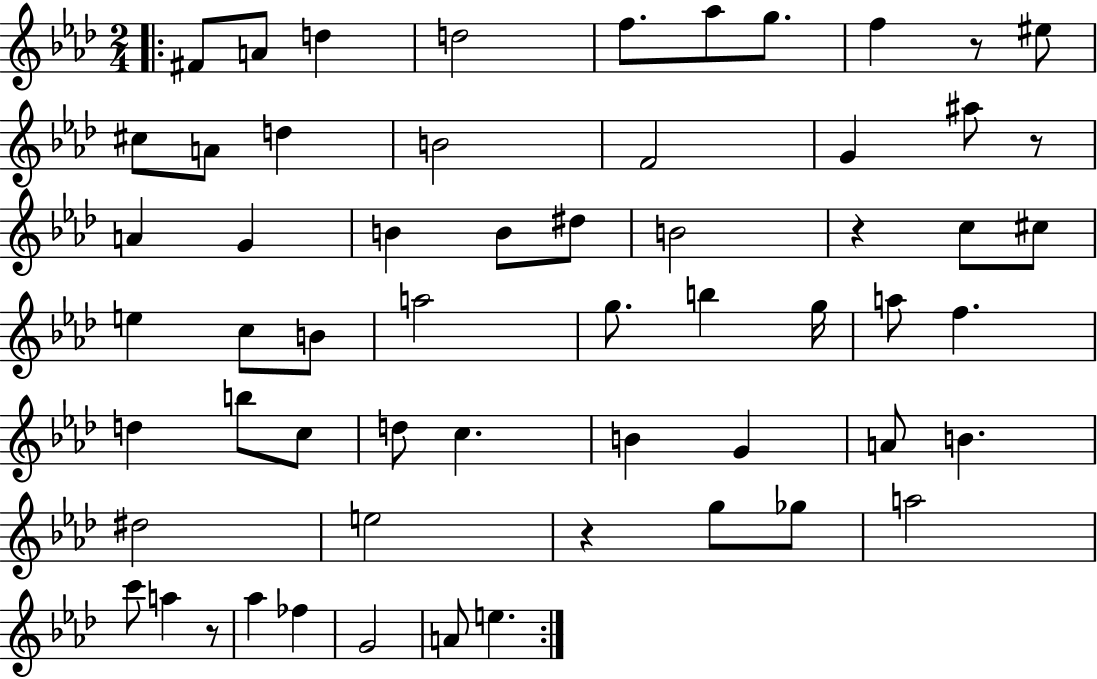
X:1
T:
M:2/4
L:1/8
K:Ab
|: ^F =A =d2 | =d4 | f3/2 a g3/2 | f2 z ^e |
^c =A =d2 | =B4 | F4 | G2 ^a z |
=A2 G2 | =B2 =B ^d | =B4 | z2 c ^c |
=e2 c =B | =a4 | g3/2 =b2 g/2 | =a f3 |
=d2 =b c | =d c3 | =B2 G2 | =A =B3 |
^d4 | =e4 | z2 g _g | =a4 |
c' =a2 z | a2 _f2 | G4 | =A =e3 :|